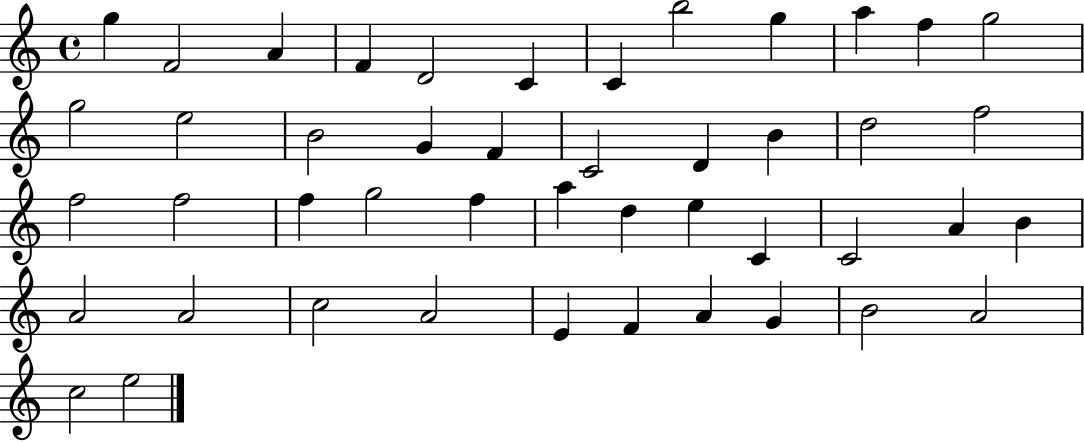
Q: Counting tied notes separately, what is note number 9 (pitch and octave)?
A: G5